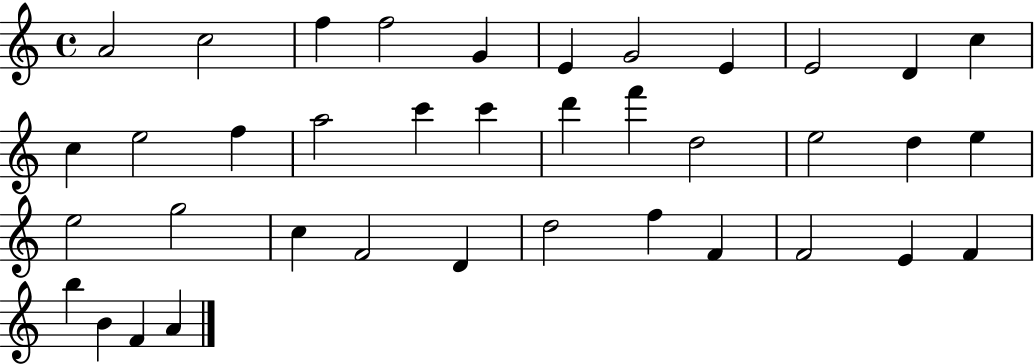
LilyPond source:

{
  \clef treble
  \time 4/4
  \defaultTimeSignature
  \key c \major
  a'2 c''2 | f''4 f''2 g'4 | e'4 g'2 e'4 | e'2 d'4 c''4 | \break c''4 e''2 f''4 | a''2 c'''4 c'''4 | d'''4 f'''4 d''2 | e''2 d''4 e''4 | \break e''2 g''2 | c''4 f'2 d'4 | d''2 f''4 f'4 | f'2 e'4 f'4 | \break b''4 b'4 f'4 a'4 | \bar "|."
}